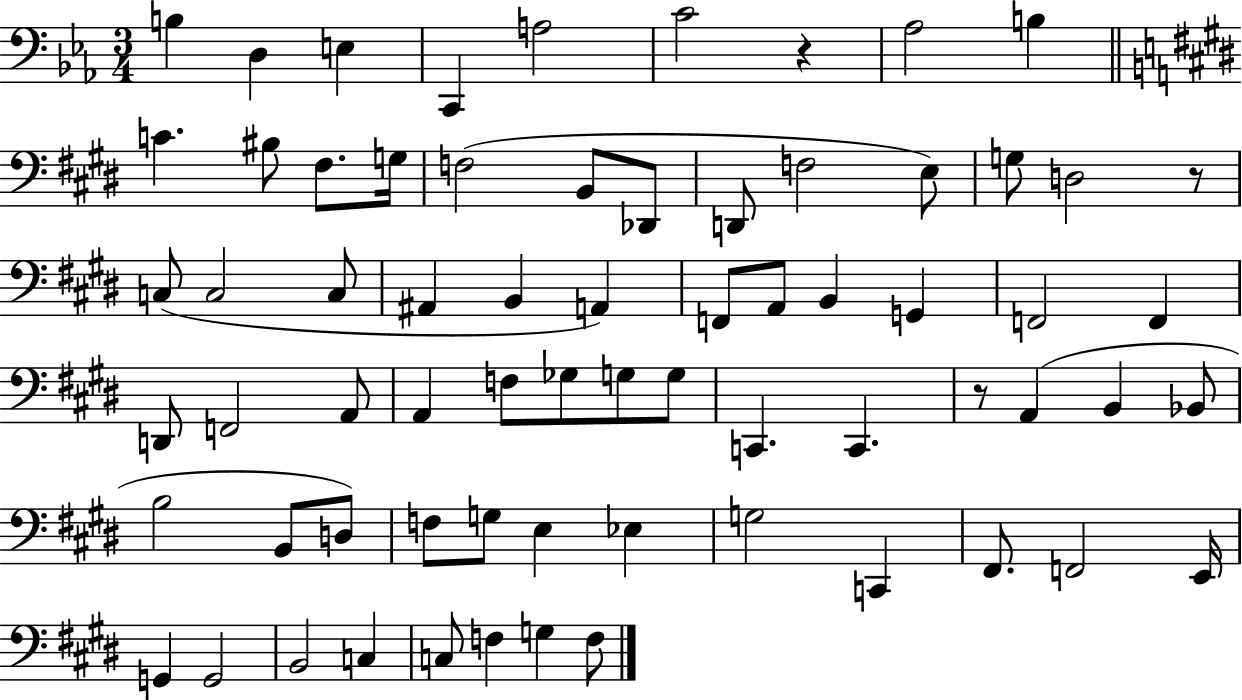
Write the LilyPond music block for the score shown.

{
  \clef bass
  \numericTimeSignature
  \time 3/4
  \key ees \major
  b4 d4 e4 | c,4 a2 | c'2 r4 | aes2 b4 | \break \bar "||" \break \key e \major c'4. bis8 fis8. g16 | f2( b,8 des,8 | d,8 f2 e8) | g8 d2 r8 | \break c8( c2 c8 | ais,4 b,4 a,4) | f,8 a,8 b,4 g,4 | f,2 f,4 | \break d,8 f,2 a,8 | a,4 f8 ges8 g8 g8 | c,4. c,4. | r8 a,4( b,4 bes,8 | \break b2 b,8 d8) | f8 g8 e4 ees4 | g2 c,4 | fis,8. f,2 e,16 | \break g,4 g,2 | b,2 c4 | c8 f4 g4 f8 | \bar "|."
}